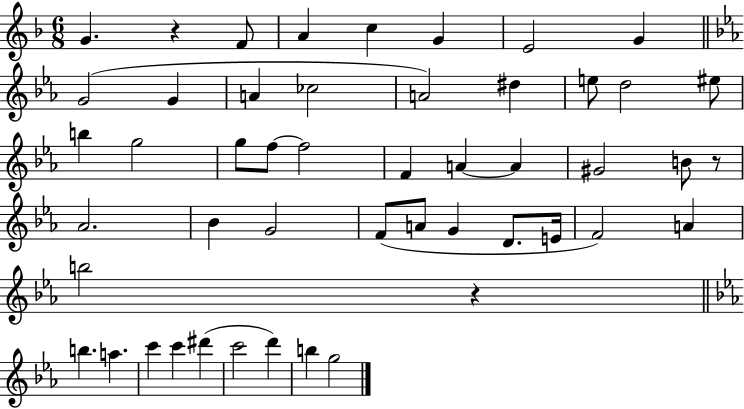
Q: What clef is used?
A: treble